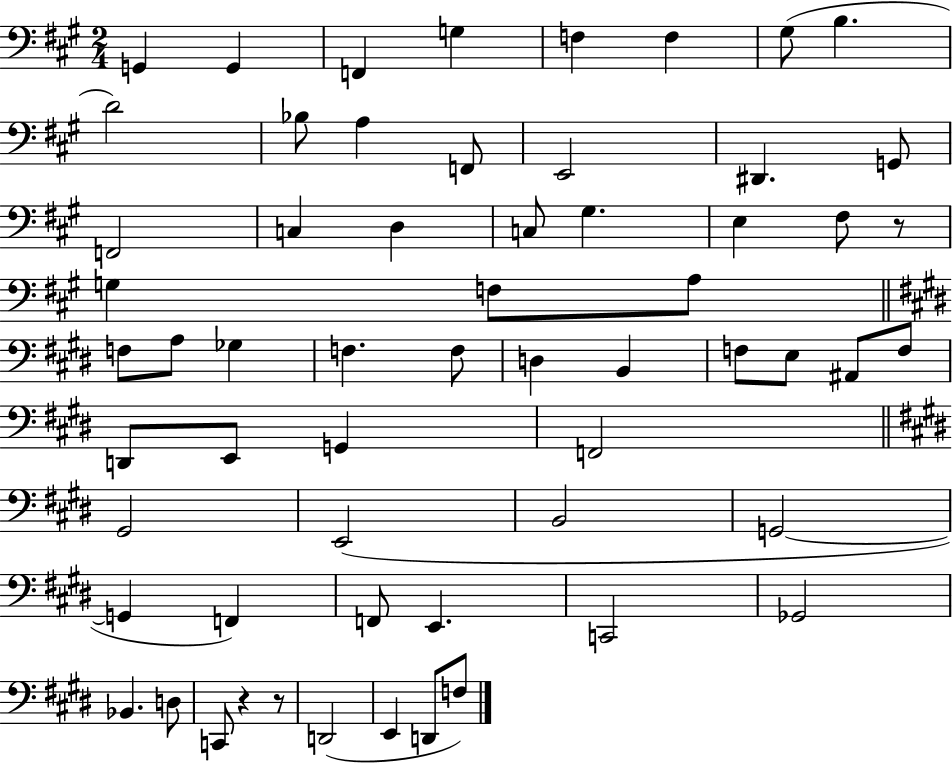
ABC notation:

X:1
T:
M:2/4
L:1/8
K:A clef=bass
=G,,2 =G,,2 | =F,,2 =G,2 | =F,2 =F,2 | (G, B,3 |
D4) | _B, A,2 =F,, | E,,4 | ^D,,3 =G,, |
=F,,4 | =C,2 D,2 | =C, G,3 | E,2 F, z |
=G,2 =F, A, ||
K:E clef=bass
=F, A, _G,2 | =F,3 =F, | =D,2 B,,2 | =F, E, ^A,, =F, |
=D,, E,, =G,,2 | =F,,4 ||
K:E clef=bass
G,,4 | (E,,4 | B,,4 | =G,,4- |
=G,,2 =F,,2) | =F,, E,,3 | =C,,4 | _G,,4 |
_B,,3 =D, | =C,, z2 z | (=D,,4 | E,,2 =D,, =F,) |]